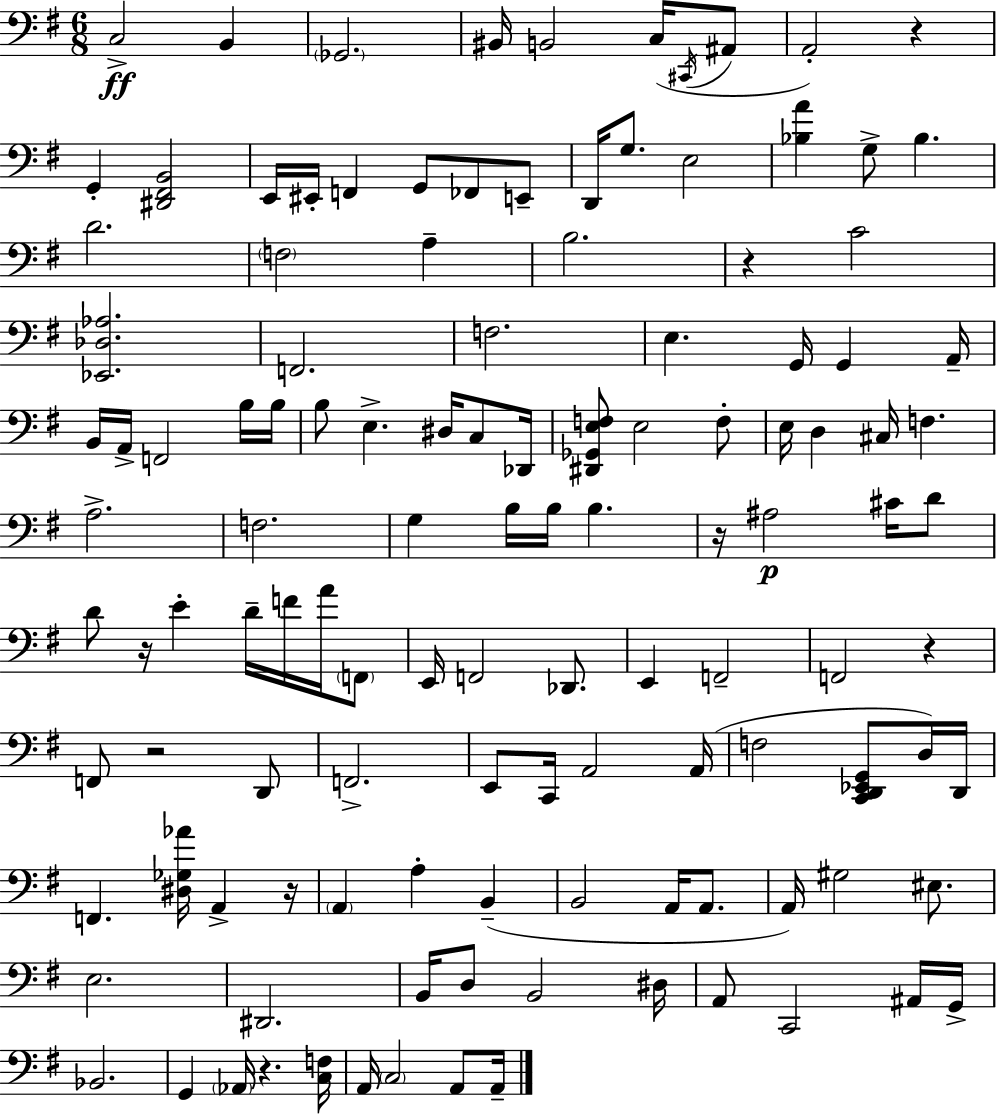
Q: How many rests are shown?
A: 8